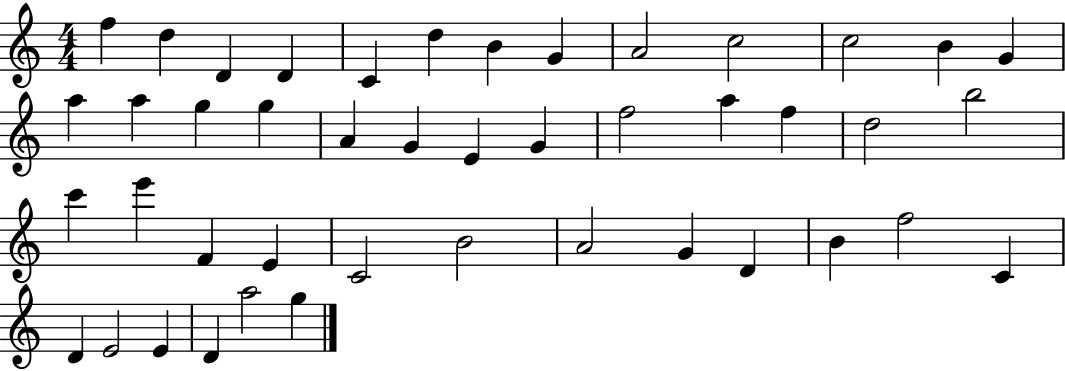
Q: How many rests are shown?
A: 0